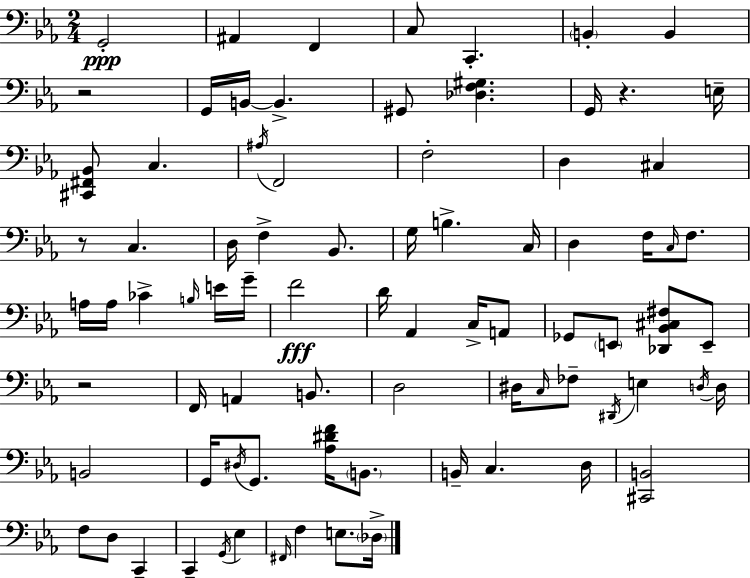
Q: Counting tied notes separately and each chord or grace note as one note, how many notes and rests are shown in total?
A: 82